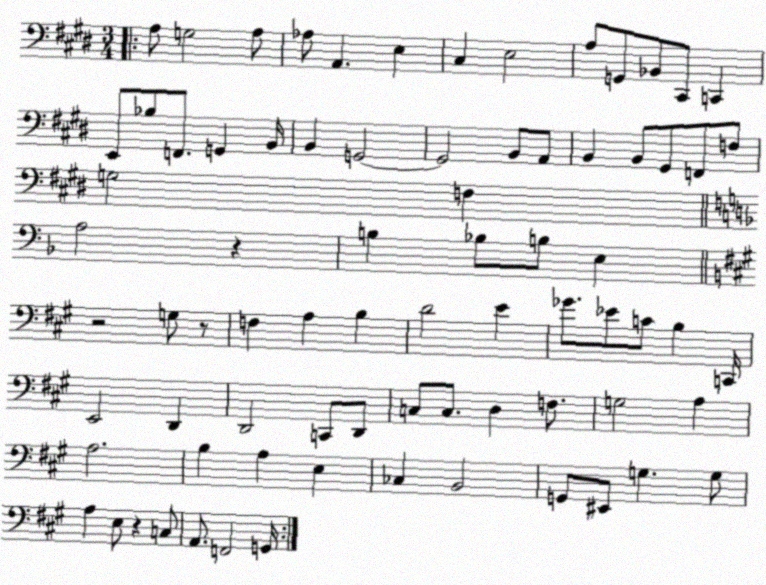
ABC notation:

X:1
T:
M:3/4
L:1/8
K:E clef=bass
|: A, =G,4 A, | _A, =A,,3 E,2 | C,2 E,4 | A, =G,, _B,, C,, =C,,2 |
E,, _B, =F,,3/2 =G,,2 =B,,/2 | B,,2 =G,,4- | =G,,4 B,, A,, | B,,2 B,, G,, =F,, =F, |
=G,4 =F,2 ||
K:Dm clef=bass
A,4 z2 | =B,2 _B, =B, E,2 ||
K:A clef=bass
z4 =G, z | =F,2 A,2 B,2 | D4 E2 | _G3/2 _E =C B,2 =C,,/2 |
E,,4 D,,2 | D,,4 =C,, D,, | =C, =C,3/2 D,2 =F,3/2 | =G,4 A,2 |
A,6 | B,2 A,2 E,2 | _C,2 B,,4 | =G,, ^E,, =G,3 =G, |
A,2 E, z2 =C, | A,,3/2 =F,,4 =G,,/2 :|